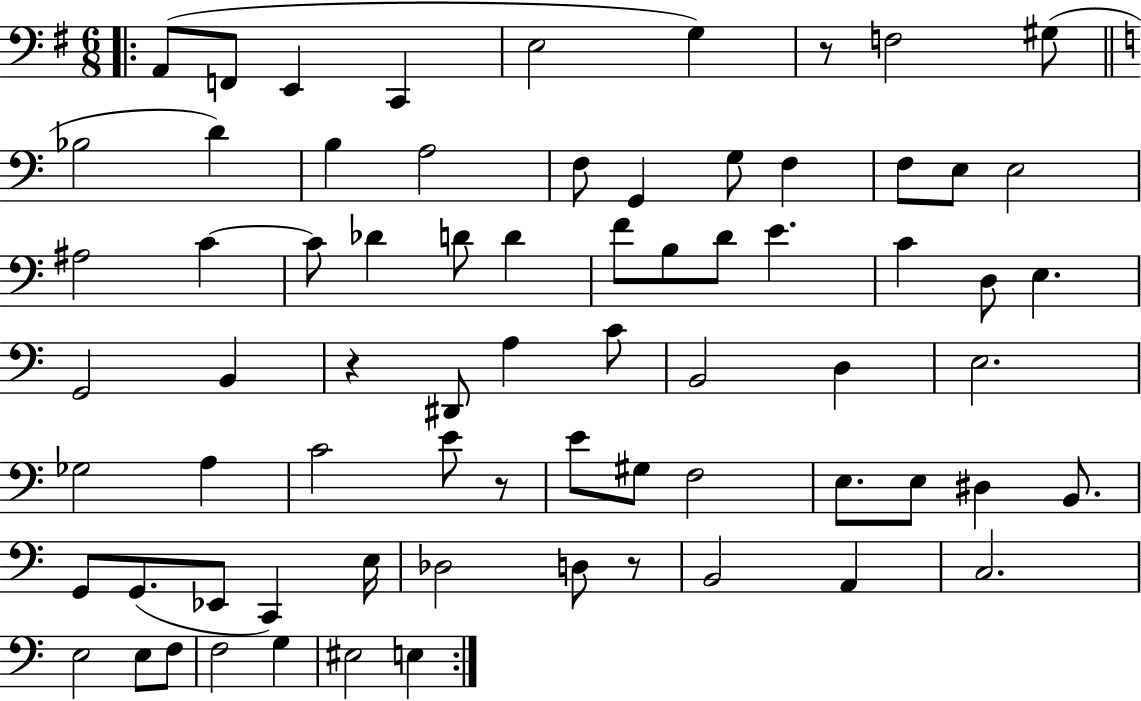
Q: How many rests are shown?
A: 4